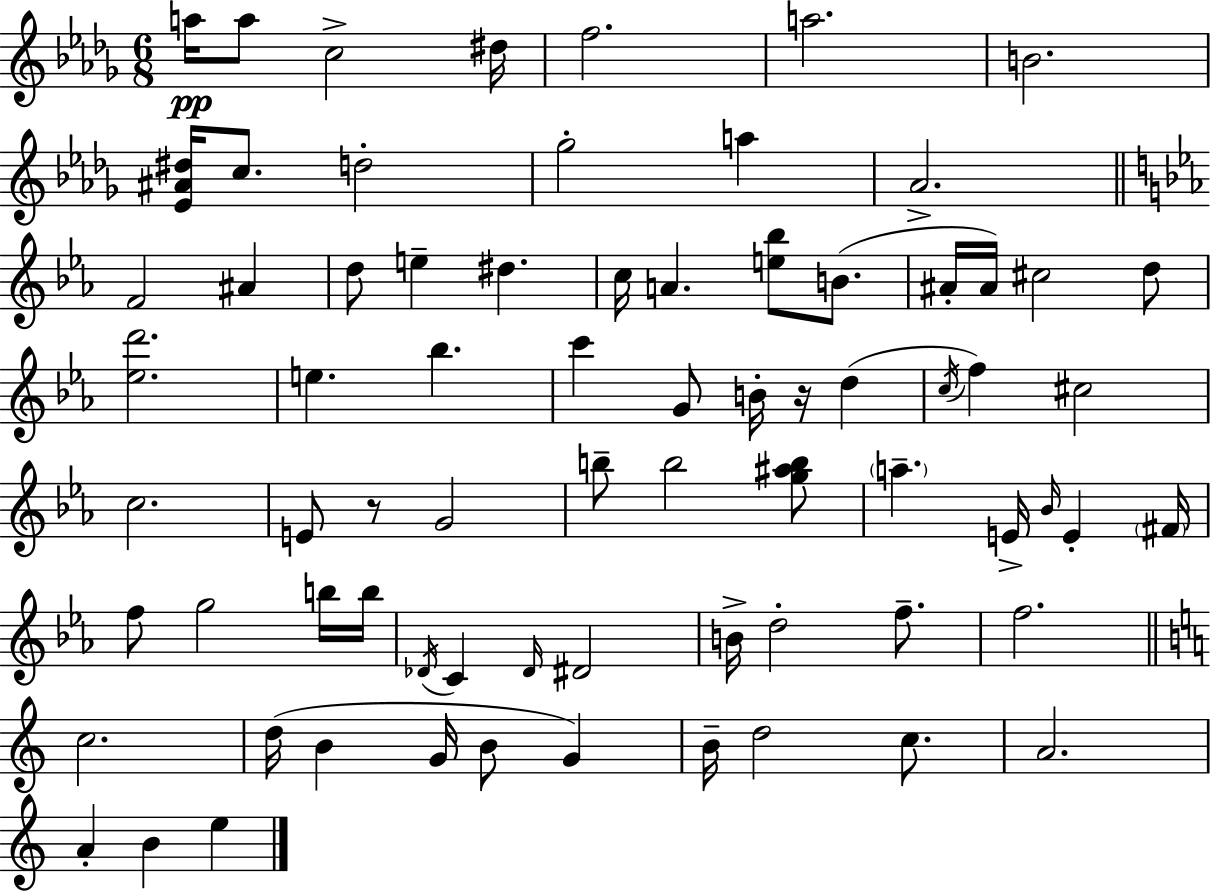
X:1
T:
M:6/8
L:1/8
K:Bbm
!pp!=a/2 =a !accent!c4 ^d/2 | f6 | =a6 | =B6 |
[E^A^d]/2 c3/2 .=d4 | .g4 =a2 | !accent!A6 ||
K:Eb
F4 ^A2 | d !tenuto!=e2 ^d3 | c/2 =A3 [=eb] (=B3/2 | .^A/2 ^A/2) ^c4 d |
[ed']6 | =e3 b3 | c'2 G .=B/2 z/2 (d2 | {/c/2} f2) ^c4 |
c6 | =E z G4 | !tenuto!=b =b4 [g^a=b] | !tenuto!=a3 !accent!=E/2 {B/2} .=E2 ^F/2 |
f g4 =b/2 =b/2 | {/_D/2} C2 {_D/2} ^D4 | !accent!=B/2 .d4 !tenuto!f3/2 | f6 ||
K:Am
c6 | (d/2 B2 G/2 B G2) | !tenuto!B/2 d4 c3/2 | A6 |
.A2 B2 e2 |]